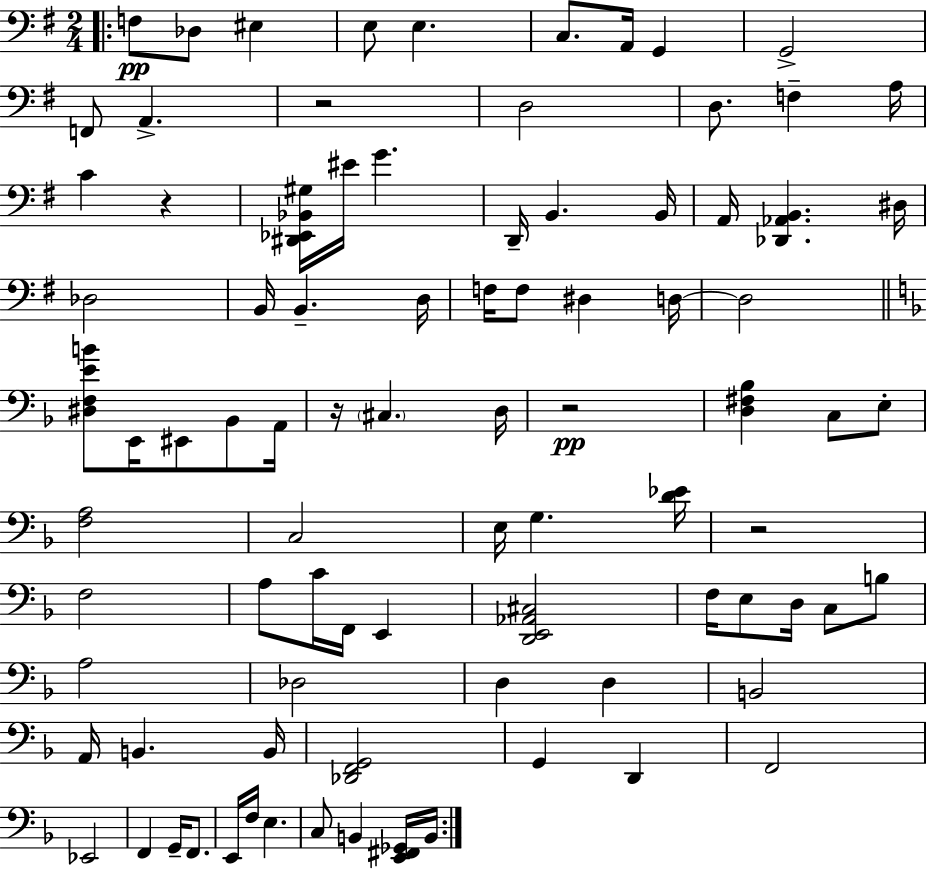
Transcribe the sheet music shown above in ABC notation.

X:1
T:
M:2/4
L:1/8
K:Em clef=bass
|: !pp!=F, _D, ^E,2 | E, E,3 | C,3/2 A,,/2 G,,2 | !accent!G,,4 |
=F,, !accent!A,,3 | z4 | D,4 | D,3/2 !tenuto!=F,2 A,/2 |
C2 z2 | [^D,,_E,,_B,,^G,]/2 ^E/2 =G3 | !tenuto!D,,/2 B,,3 B,,/2 | A,,/2 [_D,,_A,,B,,]3 ^D,/2 |
_D,4 | B,,/2 !tenuto!B,,3 D,/2 | =F,/2 =F, ^D,2 =D,/2- | D,4 ||
K:F clef=bass
[^D,F,E=B] E,,/2 ^E,, _B,, A,,/2 | z/2 ^C,3 D,/2 | !pp!z4 | [D,^F,B,]2 C, .E, |
[F,A,]4 | C,4 | E,/2 G,3 [D_E]/2 | z4 |
F,4 | A, C/2 F,,/2 E,,2 | [D,,E,,_A,,^C,]4 | F,/2 E, D,/2 C, =B, |
A,4 | _D,4 | D,2 D,2 | =B,,4 |
A,,/2 =B,,3 =B,,/2 | [_D,,F,,G,,]4 | G,,2 D,,2 | F,,4 |
_E,,4 | F,,2 !tenuto!G,,/2 F,,3/2 | E,,/2 F,/2 E,3 | C, =B,,2 [E,,^F,,_G,,]/2 =B,,/2 :|